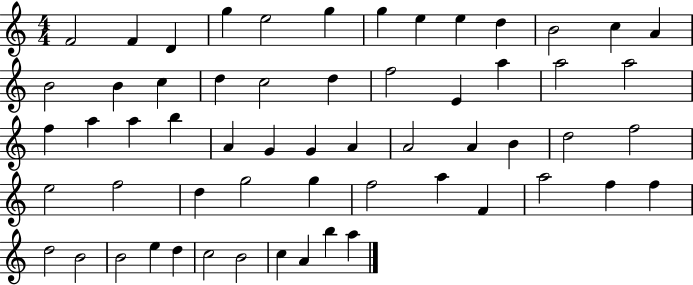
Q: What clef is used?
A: treble